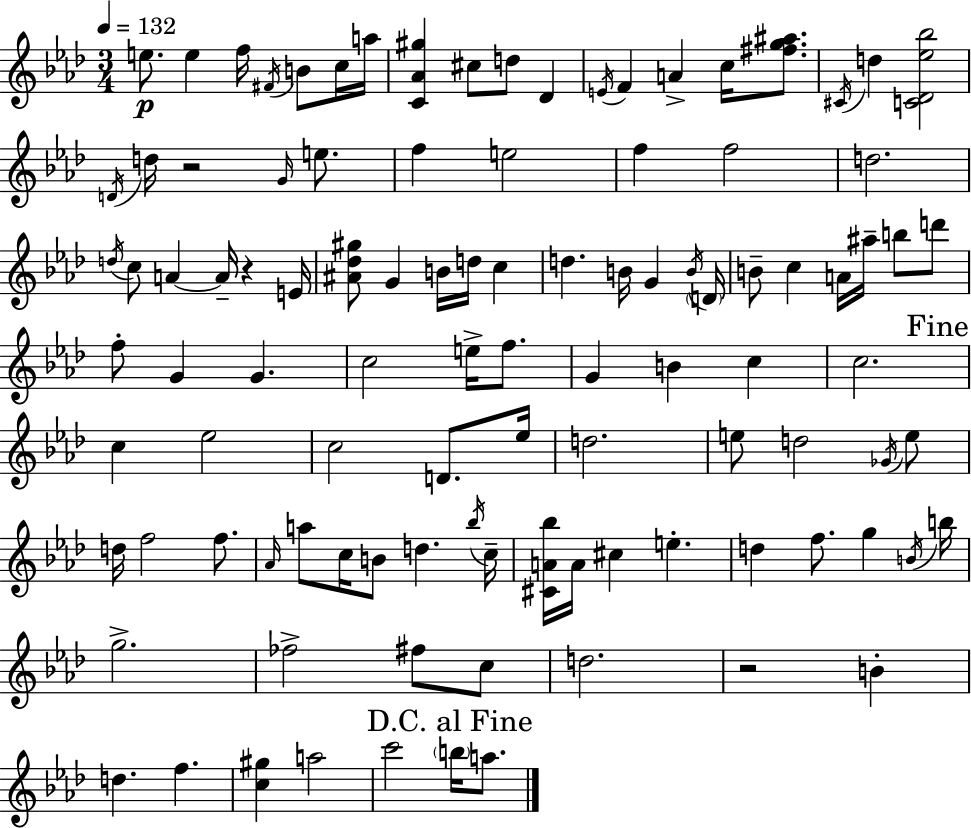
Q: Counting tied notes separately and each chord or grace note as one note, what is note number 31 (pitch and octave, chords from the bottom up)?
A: A4